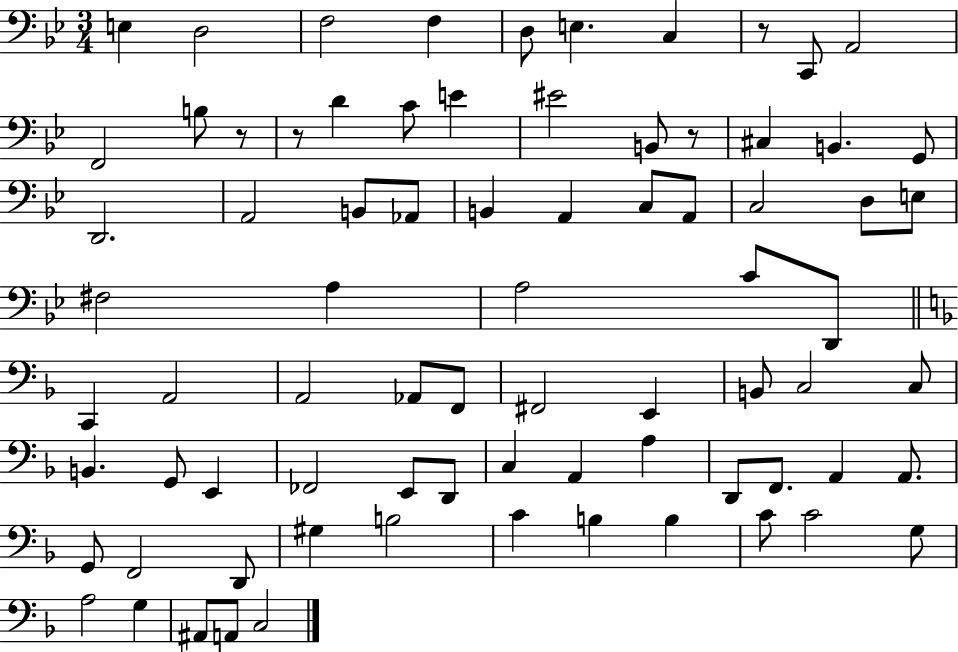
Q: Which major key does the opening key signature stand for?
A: Bb major